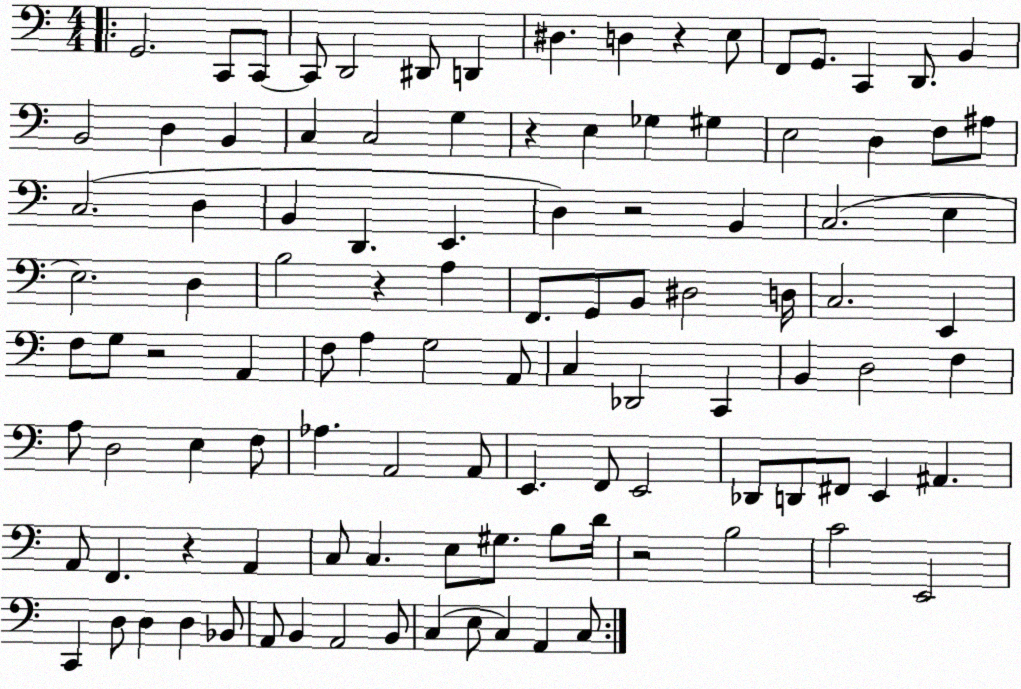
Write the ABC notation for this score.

X:1
T:
M:4/4
L:1/8
K:C clef=bass
|: G,,6 C,, C,,- | C,, D,,4 ^D,, =D,,2 | ^D,3 =D,2 z2 E, | F,, G,,3/2 C,,2 D,,3/2 B,,2 |
B,,4 D,2 B,,2 | C,2 C,4 G,2 | z2 E,2 _G,2 ^G,2 | E,4 D,2 F, ^A, |
(C,6 D,2 | B,,2 D,,3 E,,3 | D,2) z4 B,,2 | (C,6 E,2 |
E,6) D,2 | B,4 z2 A,2 | F,,3/2 G,, B,, ^D,4 =D,/2 | C,6 E,,2 |
F, G, z4 A,,2 | F, A,2 G,4 A,, | C,2 _D,,4 C,,2 | B,,2 D,4 F,2 |
A, D,4 E,2 F, | _A,3 =A,,4 =A,, | E,,3 F,, E,,4 | _D,, =D,, ^F,, E,,2 ^A,,3 |
A,, F,,3 z2 A,,2 | C, C,3 E, ^G,3/2 B, D/2 | z4 B,4 | C4 E,,4 |
C,,2 D, D,2 D,2 _B,, | A,, B,,2 A,,4 B,, | (C,2 E, C,2) A,,2 C, :|